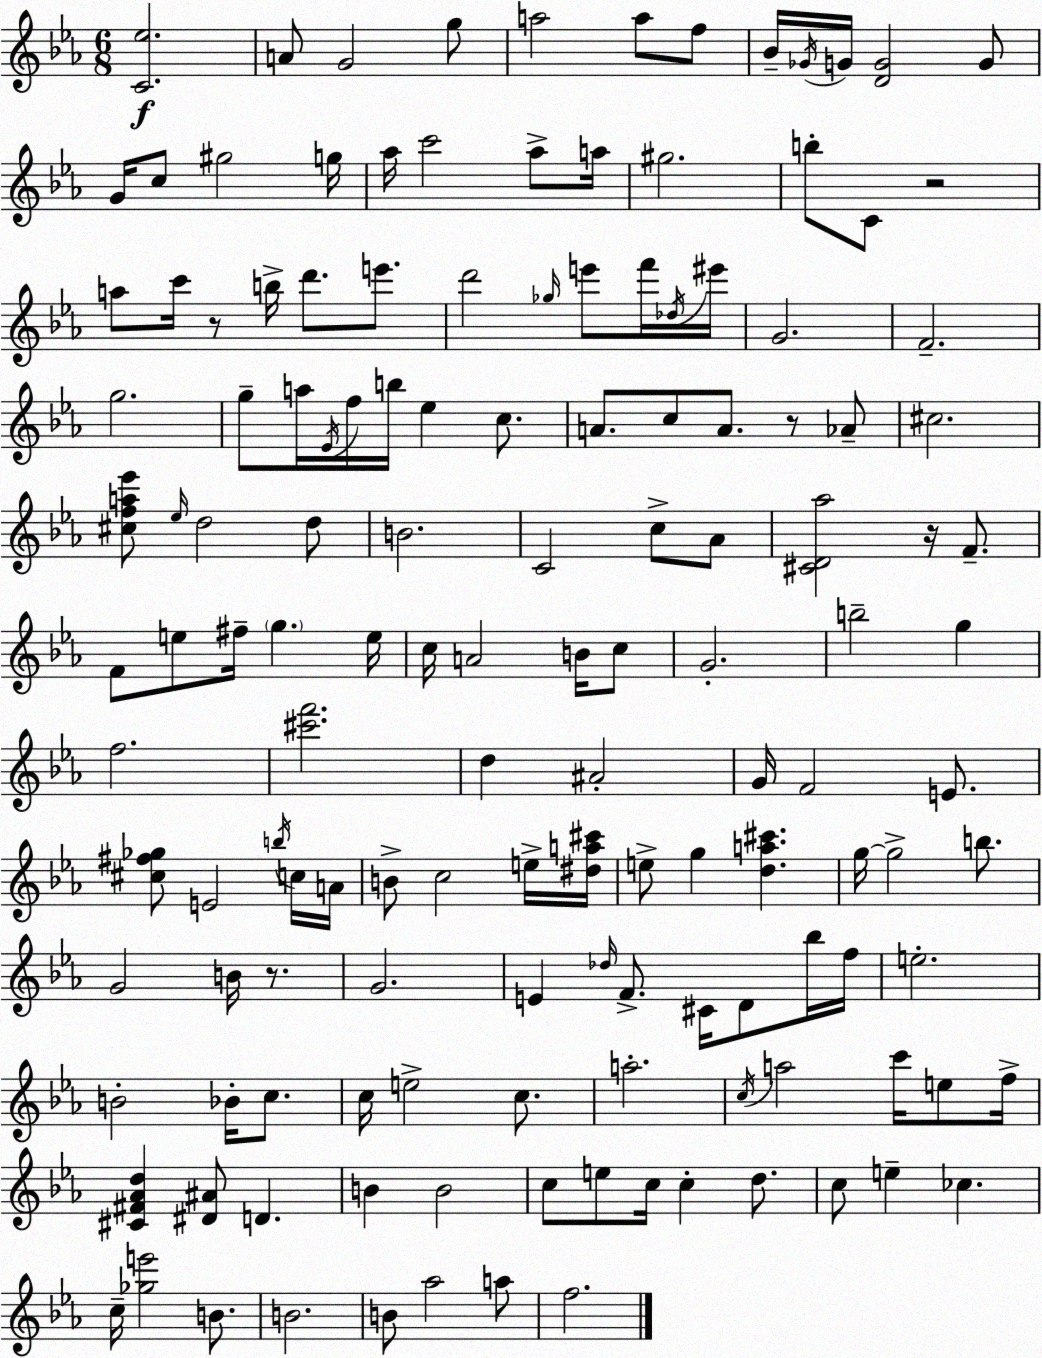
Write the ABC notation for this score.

X:1
T:
M:6/8
L:1/8
K:Eb
!f![Ce]6 | =A G4 g | =a4 =a f | !tenuto!B/2 {/_G/2} =G/2 [D=G]4 =G |
G/2 c ^g4 =g/2 | a/2 c'4 !accent!a =a/2 | ^g6 | .=b C z4 |
=a c'/2 z !accent!=b/2 d'3/2 =e'3/2 | d'4 {_g/2} =e' f'/2 {/_d/2} ^e'/2 | G6 | !tenuto!F6 |
g6 | !tenuto!g =a/2 {/E/2} f/2 =b/2 e2 c3/2 | =A3/2 c =A3/2 z !tenuto!_A | ^c6 |
[^cf=ae'] {e/2} d4 d | =B6 | C4 !accent!c A | [^CDa]4 z/2 !tenuto!F3/2 |
F =e !tenuto!^f/2 g3 =e/2 | c/2 =A4 =B/2 c | .G6 | !tenuto!=b4 g2 |
f6 | [^c'f']6 | d2 .^A4 | G/2 F4 =E3/2 |
[^c^f_g] =E4 {/=b/2} =c/2 =A/2 | !accent!=B c4 !accent!=e/2 [^d=a^c']/2 | !accent!=e g2 [d=a^c']3 | g/2- !accent!g4 =b3/2 |
G4 =B/2 z3/2 | G6 | =E2 {_d/2} !accent!F3/2 ^C/2 =D b/2 f/2 | .=e6 |
.=B4 ._B/2 c3/2 | c/2 !accent!=e4 c3/2 | .=a6 | {/c/2} =a4 c'/2 =e !accent!f/2 |
[^C^FAd]2 [^D^A] =D3 | =B2 =B4 | c =e c/2 .c2 d3/2 | c !tenuto!=e2 _c3 |
!tenuto!c/2 [_g=e']4 =B3/2 | =B6 | =B a4 =a | f6 |]